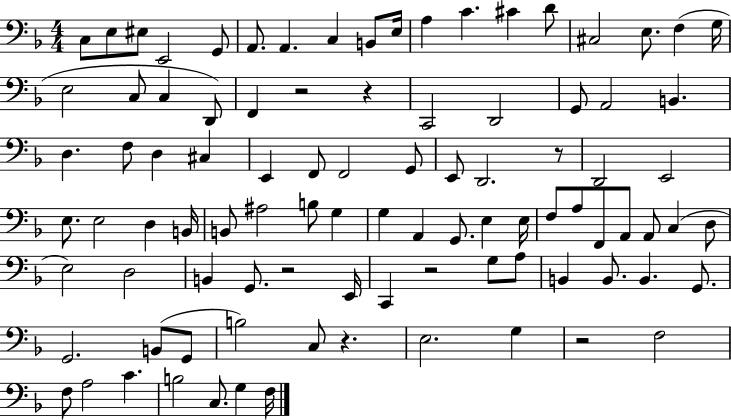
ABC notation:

X:1
T:
M:4/4
L:1/8
K:F clef=bass
C, E, ^E, =E,,4 G,, | A,,3/2 A,,3 C,2 =B,, E,/2 | A,2 C3 ^C2 D | ^C,4 E,3/2 (F,2 G,/2 |
E,4 C, C,2 D,,) | F,,2 z4 z2 | C,,4 D,,4 | G,, A,,4 =B,,3 |
D,3 F, D,2 ^C,2 | E,,2 F,, F,,4 G,, | E,, D,,6 z | D,,4 E,,4 |
E,3/2 E,4 D,2 =B,,/2 | =B,, ^A,4 =B, G,2 | G,2 A,,2 G,,3/2 E,2 E,/2 | F, A, F,, A,, A,, (C,2 D, |
E,4) D,4 | =B,,2 G,,3/2 z4 E,,/2 | C,,2 z4 G, A, | =B,,2 =B,,3/2 =B,,3 G,,3/2 |
G,,6 (=B,, G,, | =B,4) C, z3 | E,6 G,2 | z4 F,4 |
F, A,4 C3 | =B,4 C,3/2 G,2 F,/2 |]